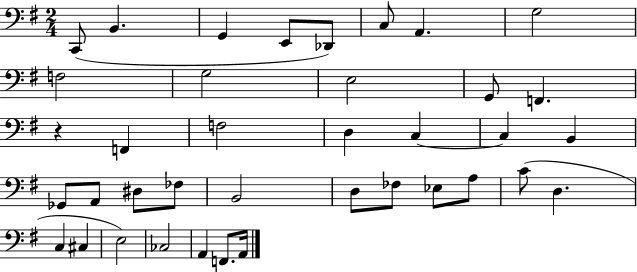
{
  \clef bass
  \numericTimeSignature
  \time 2/4
  \key g \major
  c,8( b,4. | g,4 e,8 des,8) | c8 a,4. | g2 | \break f2 | g2 | e2 | g,8 f,4. | \break r4 f,4 | f2 | d4 c4~ | c4 b,4 | \break ges,8 a,8 dis8 fes8 | b,2 | d8 fes8 ees8 a8 | c'8( d4. | \break c4 cis4 | e2) | ces2 | a,4 f,8. a,16 | \break \bar "|."
}